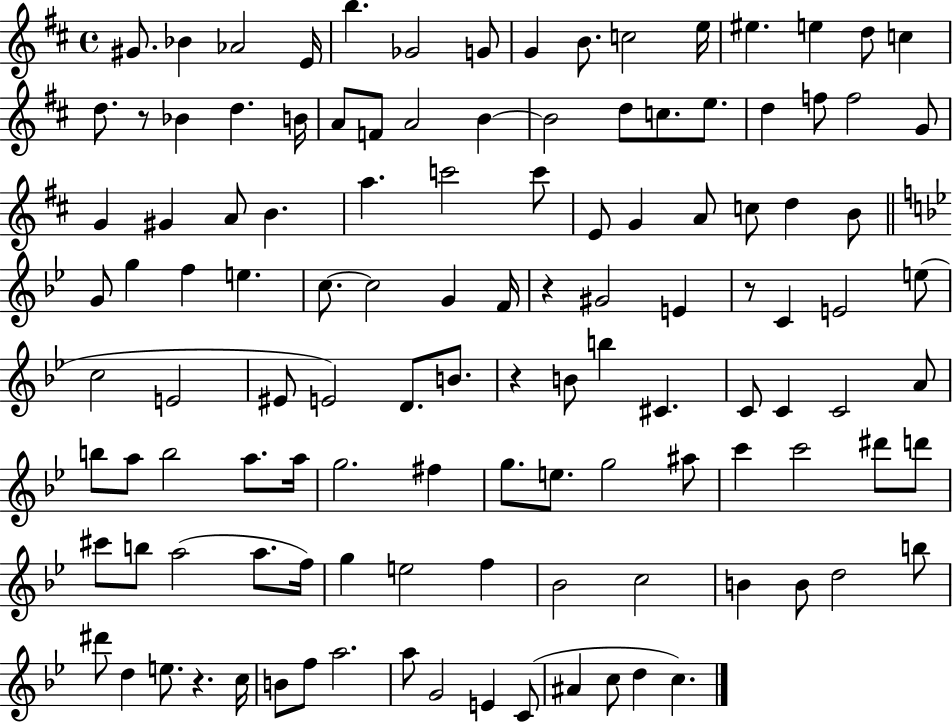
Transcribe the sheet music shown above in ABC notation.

X:1
T:
M:C
L:1/8
K:D
^G3/2 _B2 _A4 E/2 | b3 _G4 =G | G2 B3/2 =c4 e/2 | ^e3 =e2 d =c2 |
d3/2 z _B2 d3 =B/2 | A =F A4 B2- | B4 d =c3/2 e3/2 | d2 =f =f4 G |
G2 ^G2 A B3 | a3 =c'4 =c' | E G2 A =c d2 B ||
K:Bb
G g2 f2 =e3 | c3/2- c4 G2 F/2 | z2 ^G4 =E2 | z C2 =E4 (=e |
c4 =E4 | ^E =E4) D3/2 =B3/2 | z2 =B =b2 ^C3 | C C2 C4 A |
=b a =b4 a3/2 a/2 | g6 ^f2 | g3/2 =e3/2 g4 ^a | c'2 c'4 ^d' =d' |
^c' =b (a4 a3/2 f/2) | g2 =e4 f2 | B4 c4 | =B2 =B d4 =b |
^d' =d2 =e3/2 z3 c/2 | =B f a6 | a G4 =E2 (C | ^A2 c d2 c3) |]